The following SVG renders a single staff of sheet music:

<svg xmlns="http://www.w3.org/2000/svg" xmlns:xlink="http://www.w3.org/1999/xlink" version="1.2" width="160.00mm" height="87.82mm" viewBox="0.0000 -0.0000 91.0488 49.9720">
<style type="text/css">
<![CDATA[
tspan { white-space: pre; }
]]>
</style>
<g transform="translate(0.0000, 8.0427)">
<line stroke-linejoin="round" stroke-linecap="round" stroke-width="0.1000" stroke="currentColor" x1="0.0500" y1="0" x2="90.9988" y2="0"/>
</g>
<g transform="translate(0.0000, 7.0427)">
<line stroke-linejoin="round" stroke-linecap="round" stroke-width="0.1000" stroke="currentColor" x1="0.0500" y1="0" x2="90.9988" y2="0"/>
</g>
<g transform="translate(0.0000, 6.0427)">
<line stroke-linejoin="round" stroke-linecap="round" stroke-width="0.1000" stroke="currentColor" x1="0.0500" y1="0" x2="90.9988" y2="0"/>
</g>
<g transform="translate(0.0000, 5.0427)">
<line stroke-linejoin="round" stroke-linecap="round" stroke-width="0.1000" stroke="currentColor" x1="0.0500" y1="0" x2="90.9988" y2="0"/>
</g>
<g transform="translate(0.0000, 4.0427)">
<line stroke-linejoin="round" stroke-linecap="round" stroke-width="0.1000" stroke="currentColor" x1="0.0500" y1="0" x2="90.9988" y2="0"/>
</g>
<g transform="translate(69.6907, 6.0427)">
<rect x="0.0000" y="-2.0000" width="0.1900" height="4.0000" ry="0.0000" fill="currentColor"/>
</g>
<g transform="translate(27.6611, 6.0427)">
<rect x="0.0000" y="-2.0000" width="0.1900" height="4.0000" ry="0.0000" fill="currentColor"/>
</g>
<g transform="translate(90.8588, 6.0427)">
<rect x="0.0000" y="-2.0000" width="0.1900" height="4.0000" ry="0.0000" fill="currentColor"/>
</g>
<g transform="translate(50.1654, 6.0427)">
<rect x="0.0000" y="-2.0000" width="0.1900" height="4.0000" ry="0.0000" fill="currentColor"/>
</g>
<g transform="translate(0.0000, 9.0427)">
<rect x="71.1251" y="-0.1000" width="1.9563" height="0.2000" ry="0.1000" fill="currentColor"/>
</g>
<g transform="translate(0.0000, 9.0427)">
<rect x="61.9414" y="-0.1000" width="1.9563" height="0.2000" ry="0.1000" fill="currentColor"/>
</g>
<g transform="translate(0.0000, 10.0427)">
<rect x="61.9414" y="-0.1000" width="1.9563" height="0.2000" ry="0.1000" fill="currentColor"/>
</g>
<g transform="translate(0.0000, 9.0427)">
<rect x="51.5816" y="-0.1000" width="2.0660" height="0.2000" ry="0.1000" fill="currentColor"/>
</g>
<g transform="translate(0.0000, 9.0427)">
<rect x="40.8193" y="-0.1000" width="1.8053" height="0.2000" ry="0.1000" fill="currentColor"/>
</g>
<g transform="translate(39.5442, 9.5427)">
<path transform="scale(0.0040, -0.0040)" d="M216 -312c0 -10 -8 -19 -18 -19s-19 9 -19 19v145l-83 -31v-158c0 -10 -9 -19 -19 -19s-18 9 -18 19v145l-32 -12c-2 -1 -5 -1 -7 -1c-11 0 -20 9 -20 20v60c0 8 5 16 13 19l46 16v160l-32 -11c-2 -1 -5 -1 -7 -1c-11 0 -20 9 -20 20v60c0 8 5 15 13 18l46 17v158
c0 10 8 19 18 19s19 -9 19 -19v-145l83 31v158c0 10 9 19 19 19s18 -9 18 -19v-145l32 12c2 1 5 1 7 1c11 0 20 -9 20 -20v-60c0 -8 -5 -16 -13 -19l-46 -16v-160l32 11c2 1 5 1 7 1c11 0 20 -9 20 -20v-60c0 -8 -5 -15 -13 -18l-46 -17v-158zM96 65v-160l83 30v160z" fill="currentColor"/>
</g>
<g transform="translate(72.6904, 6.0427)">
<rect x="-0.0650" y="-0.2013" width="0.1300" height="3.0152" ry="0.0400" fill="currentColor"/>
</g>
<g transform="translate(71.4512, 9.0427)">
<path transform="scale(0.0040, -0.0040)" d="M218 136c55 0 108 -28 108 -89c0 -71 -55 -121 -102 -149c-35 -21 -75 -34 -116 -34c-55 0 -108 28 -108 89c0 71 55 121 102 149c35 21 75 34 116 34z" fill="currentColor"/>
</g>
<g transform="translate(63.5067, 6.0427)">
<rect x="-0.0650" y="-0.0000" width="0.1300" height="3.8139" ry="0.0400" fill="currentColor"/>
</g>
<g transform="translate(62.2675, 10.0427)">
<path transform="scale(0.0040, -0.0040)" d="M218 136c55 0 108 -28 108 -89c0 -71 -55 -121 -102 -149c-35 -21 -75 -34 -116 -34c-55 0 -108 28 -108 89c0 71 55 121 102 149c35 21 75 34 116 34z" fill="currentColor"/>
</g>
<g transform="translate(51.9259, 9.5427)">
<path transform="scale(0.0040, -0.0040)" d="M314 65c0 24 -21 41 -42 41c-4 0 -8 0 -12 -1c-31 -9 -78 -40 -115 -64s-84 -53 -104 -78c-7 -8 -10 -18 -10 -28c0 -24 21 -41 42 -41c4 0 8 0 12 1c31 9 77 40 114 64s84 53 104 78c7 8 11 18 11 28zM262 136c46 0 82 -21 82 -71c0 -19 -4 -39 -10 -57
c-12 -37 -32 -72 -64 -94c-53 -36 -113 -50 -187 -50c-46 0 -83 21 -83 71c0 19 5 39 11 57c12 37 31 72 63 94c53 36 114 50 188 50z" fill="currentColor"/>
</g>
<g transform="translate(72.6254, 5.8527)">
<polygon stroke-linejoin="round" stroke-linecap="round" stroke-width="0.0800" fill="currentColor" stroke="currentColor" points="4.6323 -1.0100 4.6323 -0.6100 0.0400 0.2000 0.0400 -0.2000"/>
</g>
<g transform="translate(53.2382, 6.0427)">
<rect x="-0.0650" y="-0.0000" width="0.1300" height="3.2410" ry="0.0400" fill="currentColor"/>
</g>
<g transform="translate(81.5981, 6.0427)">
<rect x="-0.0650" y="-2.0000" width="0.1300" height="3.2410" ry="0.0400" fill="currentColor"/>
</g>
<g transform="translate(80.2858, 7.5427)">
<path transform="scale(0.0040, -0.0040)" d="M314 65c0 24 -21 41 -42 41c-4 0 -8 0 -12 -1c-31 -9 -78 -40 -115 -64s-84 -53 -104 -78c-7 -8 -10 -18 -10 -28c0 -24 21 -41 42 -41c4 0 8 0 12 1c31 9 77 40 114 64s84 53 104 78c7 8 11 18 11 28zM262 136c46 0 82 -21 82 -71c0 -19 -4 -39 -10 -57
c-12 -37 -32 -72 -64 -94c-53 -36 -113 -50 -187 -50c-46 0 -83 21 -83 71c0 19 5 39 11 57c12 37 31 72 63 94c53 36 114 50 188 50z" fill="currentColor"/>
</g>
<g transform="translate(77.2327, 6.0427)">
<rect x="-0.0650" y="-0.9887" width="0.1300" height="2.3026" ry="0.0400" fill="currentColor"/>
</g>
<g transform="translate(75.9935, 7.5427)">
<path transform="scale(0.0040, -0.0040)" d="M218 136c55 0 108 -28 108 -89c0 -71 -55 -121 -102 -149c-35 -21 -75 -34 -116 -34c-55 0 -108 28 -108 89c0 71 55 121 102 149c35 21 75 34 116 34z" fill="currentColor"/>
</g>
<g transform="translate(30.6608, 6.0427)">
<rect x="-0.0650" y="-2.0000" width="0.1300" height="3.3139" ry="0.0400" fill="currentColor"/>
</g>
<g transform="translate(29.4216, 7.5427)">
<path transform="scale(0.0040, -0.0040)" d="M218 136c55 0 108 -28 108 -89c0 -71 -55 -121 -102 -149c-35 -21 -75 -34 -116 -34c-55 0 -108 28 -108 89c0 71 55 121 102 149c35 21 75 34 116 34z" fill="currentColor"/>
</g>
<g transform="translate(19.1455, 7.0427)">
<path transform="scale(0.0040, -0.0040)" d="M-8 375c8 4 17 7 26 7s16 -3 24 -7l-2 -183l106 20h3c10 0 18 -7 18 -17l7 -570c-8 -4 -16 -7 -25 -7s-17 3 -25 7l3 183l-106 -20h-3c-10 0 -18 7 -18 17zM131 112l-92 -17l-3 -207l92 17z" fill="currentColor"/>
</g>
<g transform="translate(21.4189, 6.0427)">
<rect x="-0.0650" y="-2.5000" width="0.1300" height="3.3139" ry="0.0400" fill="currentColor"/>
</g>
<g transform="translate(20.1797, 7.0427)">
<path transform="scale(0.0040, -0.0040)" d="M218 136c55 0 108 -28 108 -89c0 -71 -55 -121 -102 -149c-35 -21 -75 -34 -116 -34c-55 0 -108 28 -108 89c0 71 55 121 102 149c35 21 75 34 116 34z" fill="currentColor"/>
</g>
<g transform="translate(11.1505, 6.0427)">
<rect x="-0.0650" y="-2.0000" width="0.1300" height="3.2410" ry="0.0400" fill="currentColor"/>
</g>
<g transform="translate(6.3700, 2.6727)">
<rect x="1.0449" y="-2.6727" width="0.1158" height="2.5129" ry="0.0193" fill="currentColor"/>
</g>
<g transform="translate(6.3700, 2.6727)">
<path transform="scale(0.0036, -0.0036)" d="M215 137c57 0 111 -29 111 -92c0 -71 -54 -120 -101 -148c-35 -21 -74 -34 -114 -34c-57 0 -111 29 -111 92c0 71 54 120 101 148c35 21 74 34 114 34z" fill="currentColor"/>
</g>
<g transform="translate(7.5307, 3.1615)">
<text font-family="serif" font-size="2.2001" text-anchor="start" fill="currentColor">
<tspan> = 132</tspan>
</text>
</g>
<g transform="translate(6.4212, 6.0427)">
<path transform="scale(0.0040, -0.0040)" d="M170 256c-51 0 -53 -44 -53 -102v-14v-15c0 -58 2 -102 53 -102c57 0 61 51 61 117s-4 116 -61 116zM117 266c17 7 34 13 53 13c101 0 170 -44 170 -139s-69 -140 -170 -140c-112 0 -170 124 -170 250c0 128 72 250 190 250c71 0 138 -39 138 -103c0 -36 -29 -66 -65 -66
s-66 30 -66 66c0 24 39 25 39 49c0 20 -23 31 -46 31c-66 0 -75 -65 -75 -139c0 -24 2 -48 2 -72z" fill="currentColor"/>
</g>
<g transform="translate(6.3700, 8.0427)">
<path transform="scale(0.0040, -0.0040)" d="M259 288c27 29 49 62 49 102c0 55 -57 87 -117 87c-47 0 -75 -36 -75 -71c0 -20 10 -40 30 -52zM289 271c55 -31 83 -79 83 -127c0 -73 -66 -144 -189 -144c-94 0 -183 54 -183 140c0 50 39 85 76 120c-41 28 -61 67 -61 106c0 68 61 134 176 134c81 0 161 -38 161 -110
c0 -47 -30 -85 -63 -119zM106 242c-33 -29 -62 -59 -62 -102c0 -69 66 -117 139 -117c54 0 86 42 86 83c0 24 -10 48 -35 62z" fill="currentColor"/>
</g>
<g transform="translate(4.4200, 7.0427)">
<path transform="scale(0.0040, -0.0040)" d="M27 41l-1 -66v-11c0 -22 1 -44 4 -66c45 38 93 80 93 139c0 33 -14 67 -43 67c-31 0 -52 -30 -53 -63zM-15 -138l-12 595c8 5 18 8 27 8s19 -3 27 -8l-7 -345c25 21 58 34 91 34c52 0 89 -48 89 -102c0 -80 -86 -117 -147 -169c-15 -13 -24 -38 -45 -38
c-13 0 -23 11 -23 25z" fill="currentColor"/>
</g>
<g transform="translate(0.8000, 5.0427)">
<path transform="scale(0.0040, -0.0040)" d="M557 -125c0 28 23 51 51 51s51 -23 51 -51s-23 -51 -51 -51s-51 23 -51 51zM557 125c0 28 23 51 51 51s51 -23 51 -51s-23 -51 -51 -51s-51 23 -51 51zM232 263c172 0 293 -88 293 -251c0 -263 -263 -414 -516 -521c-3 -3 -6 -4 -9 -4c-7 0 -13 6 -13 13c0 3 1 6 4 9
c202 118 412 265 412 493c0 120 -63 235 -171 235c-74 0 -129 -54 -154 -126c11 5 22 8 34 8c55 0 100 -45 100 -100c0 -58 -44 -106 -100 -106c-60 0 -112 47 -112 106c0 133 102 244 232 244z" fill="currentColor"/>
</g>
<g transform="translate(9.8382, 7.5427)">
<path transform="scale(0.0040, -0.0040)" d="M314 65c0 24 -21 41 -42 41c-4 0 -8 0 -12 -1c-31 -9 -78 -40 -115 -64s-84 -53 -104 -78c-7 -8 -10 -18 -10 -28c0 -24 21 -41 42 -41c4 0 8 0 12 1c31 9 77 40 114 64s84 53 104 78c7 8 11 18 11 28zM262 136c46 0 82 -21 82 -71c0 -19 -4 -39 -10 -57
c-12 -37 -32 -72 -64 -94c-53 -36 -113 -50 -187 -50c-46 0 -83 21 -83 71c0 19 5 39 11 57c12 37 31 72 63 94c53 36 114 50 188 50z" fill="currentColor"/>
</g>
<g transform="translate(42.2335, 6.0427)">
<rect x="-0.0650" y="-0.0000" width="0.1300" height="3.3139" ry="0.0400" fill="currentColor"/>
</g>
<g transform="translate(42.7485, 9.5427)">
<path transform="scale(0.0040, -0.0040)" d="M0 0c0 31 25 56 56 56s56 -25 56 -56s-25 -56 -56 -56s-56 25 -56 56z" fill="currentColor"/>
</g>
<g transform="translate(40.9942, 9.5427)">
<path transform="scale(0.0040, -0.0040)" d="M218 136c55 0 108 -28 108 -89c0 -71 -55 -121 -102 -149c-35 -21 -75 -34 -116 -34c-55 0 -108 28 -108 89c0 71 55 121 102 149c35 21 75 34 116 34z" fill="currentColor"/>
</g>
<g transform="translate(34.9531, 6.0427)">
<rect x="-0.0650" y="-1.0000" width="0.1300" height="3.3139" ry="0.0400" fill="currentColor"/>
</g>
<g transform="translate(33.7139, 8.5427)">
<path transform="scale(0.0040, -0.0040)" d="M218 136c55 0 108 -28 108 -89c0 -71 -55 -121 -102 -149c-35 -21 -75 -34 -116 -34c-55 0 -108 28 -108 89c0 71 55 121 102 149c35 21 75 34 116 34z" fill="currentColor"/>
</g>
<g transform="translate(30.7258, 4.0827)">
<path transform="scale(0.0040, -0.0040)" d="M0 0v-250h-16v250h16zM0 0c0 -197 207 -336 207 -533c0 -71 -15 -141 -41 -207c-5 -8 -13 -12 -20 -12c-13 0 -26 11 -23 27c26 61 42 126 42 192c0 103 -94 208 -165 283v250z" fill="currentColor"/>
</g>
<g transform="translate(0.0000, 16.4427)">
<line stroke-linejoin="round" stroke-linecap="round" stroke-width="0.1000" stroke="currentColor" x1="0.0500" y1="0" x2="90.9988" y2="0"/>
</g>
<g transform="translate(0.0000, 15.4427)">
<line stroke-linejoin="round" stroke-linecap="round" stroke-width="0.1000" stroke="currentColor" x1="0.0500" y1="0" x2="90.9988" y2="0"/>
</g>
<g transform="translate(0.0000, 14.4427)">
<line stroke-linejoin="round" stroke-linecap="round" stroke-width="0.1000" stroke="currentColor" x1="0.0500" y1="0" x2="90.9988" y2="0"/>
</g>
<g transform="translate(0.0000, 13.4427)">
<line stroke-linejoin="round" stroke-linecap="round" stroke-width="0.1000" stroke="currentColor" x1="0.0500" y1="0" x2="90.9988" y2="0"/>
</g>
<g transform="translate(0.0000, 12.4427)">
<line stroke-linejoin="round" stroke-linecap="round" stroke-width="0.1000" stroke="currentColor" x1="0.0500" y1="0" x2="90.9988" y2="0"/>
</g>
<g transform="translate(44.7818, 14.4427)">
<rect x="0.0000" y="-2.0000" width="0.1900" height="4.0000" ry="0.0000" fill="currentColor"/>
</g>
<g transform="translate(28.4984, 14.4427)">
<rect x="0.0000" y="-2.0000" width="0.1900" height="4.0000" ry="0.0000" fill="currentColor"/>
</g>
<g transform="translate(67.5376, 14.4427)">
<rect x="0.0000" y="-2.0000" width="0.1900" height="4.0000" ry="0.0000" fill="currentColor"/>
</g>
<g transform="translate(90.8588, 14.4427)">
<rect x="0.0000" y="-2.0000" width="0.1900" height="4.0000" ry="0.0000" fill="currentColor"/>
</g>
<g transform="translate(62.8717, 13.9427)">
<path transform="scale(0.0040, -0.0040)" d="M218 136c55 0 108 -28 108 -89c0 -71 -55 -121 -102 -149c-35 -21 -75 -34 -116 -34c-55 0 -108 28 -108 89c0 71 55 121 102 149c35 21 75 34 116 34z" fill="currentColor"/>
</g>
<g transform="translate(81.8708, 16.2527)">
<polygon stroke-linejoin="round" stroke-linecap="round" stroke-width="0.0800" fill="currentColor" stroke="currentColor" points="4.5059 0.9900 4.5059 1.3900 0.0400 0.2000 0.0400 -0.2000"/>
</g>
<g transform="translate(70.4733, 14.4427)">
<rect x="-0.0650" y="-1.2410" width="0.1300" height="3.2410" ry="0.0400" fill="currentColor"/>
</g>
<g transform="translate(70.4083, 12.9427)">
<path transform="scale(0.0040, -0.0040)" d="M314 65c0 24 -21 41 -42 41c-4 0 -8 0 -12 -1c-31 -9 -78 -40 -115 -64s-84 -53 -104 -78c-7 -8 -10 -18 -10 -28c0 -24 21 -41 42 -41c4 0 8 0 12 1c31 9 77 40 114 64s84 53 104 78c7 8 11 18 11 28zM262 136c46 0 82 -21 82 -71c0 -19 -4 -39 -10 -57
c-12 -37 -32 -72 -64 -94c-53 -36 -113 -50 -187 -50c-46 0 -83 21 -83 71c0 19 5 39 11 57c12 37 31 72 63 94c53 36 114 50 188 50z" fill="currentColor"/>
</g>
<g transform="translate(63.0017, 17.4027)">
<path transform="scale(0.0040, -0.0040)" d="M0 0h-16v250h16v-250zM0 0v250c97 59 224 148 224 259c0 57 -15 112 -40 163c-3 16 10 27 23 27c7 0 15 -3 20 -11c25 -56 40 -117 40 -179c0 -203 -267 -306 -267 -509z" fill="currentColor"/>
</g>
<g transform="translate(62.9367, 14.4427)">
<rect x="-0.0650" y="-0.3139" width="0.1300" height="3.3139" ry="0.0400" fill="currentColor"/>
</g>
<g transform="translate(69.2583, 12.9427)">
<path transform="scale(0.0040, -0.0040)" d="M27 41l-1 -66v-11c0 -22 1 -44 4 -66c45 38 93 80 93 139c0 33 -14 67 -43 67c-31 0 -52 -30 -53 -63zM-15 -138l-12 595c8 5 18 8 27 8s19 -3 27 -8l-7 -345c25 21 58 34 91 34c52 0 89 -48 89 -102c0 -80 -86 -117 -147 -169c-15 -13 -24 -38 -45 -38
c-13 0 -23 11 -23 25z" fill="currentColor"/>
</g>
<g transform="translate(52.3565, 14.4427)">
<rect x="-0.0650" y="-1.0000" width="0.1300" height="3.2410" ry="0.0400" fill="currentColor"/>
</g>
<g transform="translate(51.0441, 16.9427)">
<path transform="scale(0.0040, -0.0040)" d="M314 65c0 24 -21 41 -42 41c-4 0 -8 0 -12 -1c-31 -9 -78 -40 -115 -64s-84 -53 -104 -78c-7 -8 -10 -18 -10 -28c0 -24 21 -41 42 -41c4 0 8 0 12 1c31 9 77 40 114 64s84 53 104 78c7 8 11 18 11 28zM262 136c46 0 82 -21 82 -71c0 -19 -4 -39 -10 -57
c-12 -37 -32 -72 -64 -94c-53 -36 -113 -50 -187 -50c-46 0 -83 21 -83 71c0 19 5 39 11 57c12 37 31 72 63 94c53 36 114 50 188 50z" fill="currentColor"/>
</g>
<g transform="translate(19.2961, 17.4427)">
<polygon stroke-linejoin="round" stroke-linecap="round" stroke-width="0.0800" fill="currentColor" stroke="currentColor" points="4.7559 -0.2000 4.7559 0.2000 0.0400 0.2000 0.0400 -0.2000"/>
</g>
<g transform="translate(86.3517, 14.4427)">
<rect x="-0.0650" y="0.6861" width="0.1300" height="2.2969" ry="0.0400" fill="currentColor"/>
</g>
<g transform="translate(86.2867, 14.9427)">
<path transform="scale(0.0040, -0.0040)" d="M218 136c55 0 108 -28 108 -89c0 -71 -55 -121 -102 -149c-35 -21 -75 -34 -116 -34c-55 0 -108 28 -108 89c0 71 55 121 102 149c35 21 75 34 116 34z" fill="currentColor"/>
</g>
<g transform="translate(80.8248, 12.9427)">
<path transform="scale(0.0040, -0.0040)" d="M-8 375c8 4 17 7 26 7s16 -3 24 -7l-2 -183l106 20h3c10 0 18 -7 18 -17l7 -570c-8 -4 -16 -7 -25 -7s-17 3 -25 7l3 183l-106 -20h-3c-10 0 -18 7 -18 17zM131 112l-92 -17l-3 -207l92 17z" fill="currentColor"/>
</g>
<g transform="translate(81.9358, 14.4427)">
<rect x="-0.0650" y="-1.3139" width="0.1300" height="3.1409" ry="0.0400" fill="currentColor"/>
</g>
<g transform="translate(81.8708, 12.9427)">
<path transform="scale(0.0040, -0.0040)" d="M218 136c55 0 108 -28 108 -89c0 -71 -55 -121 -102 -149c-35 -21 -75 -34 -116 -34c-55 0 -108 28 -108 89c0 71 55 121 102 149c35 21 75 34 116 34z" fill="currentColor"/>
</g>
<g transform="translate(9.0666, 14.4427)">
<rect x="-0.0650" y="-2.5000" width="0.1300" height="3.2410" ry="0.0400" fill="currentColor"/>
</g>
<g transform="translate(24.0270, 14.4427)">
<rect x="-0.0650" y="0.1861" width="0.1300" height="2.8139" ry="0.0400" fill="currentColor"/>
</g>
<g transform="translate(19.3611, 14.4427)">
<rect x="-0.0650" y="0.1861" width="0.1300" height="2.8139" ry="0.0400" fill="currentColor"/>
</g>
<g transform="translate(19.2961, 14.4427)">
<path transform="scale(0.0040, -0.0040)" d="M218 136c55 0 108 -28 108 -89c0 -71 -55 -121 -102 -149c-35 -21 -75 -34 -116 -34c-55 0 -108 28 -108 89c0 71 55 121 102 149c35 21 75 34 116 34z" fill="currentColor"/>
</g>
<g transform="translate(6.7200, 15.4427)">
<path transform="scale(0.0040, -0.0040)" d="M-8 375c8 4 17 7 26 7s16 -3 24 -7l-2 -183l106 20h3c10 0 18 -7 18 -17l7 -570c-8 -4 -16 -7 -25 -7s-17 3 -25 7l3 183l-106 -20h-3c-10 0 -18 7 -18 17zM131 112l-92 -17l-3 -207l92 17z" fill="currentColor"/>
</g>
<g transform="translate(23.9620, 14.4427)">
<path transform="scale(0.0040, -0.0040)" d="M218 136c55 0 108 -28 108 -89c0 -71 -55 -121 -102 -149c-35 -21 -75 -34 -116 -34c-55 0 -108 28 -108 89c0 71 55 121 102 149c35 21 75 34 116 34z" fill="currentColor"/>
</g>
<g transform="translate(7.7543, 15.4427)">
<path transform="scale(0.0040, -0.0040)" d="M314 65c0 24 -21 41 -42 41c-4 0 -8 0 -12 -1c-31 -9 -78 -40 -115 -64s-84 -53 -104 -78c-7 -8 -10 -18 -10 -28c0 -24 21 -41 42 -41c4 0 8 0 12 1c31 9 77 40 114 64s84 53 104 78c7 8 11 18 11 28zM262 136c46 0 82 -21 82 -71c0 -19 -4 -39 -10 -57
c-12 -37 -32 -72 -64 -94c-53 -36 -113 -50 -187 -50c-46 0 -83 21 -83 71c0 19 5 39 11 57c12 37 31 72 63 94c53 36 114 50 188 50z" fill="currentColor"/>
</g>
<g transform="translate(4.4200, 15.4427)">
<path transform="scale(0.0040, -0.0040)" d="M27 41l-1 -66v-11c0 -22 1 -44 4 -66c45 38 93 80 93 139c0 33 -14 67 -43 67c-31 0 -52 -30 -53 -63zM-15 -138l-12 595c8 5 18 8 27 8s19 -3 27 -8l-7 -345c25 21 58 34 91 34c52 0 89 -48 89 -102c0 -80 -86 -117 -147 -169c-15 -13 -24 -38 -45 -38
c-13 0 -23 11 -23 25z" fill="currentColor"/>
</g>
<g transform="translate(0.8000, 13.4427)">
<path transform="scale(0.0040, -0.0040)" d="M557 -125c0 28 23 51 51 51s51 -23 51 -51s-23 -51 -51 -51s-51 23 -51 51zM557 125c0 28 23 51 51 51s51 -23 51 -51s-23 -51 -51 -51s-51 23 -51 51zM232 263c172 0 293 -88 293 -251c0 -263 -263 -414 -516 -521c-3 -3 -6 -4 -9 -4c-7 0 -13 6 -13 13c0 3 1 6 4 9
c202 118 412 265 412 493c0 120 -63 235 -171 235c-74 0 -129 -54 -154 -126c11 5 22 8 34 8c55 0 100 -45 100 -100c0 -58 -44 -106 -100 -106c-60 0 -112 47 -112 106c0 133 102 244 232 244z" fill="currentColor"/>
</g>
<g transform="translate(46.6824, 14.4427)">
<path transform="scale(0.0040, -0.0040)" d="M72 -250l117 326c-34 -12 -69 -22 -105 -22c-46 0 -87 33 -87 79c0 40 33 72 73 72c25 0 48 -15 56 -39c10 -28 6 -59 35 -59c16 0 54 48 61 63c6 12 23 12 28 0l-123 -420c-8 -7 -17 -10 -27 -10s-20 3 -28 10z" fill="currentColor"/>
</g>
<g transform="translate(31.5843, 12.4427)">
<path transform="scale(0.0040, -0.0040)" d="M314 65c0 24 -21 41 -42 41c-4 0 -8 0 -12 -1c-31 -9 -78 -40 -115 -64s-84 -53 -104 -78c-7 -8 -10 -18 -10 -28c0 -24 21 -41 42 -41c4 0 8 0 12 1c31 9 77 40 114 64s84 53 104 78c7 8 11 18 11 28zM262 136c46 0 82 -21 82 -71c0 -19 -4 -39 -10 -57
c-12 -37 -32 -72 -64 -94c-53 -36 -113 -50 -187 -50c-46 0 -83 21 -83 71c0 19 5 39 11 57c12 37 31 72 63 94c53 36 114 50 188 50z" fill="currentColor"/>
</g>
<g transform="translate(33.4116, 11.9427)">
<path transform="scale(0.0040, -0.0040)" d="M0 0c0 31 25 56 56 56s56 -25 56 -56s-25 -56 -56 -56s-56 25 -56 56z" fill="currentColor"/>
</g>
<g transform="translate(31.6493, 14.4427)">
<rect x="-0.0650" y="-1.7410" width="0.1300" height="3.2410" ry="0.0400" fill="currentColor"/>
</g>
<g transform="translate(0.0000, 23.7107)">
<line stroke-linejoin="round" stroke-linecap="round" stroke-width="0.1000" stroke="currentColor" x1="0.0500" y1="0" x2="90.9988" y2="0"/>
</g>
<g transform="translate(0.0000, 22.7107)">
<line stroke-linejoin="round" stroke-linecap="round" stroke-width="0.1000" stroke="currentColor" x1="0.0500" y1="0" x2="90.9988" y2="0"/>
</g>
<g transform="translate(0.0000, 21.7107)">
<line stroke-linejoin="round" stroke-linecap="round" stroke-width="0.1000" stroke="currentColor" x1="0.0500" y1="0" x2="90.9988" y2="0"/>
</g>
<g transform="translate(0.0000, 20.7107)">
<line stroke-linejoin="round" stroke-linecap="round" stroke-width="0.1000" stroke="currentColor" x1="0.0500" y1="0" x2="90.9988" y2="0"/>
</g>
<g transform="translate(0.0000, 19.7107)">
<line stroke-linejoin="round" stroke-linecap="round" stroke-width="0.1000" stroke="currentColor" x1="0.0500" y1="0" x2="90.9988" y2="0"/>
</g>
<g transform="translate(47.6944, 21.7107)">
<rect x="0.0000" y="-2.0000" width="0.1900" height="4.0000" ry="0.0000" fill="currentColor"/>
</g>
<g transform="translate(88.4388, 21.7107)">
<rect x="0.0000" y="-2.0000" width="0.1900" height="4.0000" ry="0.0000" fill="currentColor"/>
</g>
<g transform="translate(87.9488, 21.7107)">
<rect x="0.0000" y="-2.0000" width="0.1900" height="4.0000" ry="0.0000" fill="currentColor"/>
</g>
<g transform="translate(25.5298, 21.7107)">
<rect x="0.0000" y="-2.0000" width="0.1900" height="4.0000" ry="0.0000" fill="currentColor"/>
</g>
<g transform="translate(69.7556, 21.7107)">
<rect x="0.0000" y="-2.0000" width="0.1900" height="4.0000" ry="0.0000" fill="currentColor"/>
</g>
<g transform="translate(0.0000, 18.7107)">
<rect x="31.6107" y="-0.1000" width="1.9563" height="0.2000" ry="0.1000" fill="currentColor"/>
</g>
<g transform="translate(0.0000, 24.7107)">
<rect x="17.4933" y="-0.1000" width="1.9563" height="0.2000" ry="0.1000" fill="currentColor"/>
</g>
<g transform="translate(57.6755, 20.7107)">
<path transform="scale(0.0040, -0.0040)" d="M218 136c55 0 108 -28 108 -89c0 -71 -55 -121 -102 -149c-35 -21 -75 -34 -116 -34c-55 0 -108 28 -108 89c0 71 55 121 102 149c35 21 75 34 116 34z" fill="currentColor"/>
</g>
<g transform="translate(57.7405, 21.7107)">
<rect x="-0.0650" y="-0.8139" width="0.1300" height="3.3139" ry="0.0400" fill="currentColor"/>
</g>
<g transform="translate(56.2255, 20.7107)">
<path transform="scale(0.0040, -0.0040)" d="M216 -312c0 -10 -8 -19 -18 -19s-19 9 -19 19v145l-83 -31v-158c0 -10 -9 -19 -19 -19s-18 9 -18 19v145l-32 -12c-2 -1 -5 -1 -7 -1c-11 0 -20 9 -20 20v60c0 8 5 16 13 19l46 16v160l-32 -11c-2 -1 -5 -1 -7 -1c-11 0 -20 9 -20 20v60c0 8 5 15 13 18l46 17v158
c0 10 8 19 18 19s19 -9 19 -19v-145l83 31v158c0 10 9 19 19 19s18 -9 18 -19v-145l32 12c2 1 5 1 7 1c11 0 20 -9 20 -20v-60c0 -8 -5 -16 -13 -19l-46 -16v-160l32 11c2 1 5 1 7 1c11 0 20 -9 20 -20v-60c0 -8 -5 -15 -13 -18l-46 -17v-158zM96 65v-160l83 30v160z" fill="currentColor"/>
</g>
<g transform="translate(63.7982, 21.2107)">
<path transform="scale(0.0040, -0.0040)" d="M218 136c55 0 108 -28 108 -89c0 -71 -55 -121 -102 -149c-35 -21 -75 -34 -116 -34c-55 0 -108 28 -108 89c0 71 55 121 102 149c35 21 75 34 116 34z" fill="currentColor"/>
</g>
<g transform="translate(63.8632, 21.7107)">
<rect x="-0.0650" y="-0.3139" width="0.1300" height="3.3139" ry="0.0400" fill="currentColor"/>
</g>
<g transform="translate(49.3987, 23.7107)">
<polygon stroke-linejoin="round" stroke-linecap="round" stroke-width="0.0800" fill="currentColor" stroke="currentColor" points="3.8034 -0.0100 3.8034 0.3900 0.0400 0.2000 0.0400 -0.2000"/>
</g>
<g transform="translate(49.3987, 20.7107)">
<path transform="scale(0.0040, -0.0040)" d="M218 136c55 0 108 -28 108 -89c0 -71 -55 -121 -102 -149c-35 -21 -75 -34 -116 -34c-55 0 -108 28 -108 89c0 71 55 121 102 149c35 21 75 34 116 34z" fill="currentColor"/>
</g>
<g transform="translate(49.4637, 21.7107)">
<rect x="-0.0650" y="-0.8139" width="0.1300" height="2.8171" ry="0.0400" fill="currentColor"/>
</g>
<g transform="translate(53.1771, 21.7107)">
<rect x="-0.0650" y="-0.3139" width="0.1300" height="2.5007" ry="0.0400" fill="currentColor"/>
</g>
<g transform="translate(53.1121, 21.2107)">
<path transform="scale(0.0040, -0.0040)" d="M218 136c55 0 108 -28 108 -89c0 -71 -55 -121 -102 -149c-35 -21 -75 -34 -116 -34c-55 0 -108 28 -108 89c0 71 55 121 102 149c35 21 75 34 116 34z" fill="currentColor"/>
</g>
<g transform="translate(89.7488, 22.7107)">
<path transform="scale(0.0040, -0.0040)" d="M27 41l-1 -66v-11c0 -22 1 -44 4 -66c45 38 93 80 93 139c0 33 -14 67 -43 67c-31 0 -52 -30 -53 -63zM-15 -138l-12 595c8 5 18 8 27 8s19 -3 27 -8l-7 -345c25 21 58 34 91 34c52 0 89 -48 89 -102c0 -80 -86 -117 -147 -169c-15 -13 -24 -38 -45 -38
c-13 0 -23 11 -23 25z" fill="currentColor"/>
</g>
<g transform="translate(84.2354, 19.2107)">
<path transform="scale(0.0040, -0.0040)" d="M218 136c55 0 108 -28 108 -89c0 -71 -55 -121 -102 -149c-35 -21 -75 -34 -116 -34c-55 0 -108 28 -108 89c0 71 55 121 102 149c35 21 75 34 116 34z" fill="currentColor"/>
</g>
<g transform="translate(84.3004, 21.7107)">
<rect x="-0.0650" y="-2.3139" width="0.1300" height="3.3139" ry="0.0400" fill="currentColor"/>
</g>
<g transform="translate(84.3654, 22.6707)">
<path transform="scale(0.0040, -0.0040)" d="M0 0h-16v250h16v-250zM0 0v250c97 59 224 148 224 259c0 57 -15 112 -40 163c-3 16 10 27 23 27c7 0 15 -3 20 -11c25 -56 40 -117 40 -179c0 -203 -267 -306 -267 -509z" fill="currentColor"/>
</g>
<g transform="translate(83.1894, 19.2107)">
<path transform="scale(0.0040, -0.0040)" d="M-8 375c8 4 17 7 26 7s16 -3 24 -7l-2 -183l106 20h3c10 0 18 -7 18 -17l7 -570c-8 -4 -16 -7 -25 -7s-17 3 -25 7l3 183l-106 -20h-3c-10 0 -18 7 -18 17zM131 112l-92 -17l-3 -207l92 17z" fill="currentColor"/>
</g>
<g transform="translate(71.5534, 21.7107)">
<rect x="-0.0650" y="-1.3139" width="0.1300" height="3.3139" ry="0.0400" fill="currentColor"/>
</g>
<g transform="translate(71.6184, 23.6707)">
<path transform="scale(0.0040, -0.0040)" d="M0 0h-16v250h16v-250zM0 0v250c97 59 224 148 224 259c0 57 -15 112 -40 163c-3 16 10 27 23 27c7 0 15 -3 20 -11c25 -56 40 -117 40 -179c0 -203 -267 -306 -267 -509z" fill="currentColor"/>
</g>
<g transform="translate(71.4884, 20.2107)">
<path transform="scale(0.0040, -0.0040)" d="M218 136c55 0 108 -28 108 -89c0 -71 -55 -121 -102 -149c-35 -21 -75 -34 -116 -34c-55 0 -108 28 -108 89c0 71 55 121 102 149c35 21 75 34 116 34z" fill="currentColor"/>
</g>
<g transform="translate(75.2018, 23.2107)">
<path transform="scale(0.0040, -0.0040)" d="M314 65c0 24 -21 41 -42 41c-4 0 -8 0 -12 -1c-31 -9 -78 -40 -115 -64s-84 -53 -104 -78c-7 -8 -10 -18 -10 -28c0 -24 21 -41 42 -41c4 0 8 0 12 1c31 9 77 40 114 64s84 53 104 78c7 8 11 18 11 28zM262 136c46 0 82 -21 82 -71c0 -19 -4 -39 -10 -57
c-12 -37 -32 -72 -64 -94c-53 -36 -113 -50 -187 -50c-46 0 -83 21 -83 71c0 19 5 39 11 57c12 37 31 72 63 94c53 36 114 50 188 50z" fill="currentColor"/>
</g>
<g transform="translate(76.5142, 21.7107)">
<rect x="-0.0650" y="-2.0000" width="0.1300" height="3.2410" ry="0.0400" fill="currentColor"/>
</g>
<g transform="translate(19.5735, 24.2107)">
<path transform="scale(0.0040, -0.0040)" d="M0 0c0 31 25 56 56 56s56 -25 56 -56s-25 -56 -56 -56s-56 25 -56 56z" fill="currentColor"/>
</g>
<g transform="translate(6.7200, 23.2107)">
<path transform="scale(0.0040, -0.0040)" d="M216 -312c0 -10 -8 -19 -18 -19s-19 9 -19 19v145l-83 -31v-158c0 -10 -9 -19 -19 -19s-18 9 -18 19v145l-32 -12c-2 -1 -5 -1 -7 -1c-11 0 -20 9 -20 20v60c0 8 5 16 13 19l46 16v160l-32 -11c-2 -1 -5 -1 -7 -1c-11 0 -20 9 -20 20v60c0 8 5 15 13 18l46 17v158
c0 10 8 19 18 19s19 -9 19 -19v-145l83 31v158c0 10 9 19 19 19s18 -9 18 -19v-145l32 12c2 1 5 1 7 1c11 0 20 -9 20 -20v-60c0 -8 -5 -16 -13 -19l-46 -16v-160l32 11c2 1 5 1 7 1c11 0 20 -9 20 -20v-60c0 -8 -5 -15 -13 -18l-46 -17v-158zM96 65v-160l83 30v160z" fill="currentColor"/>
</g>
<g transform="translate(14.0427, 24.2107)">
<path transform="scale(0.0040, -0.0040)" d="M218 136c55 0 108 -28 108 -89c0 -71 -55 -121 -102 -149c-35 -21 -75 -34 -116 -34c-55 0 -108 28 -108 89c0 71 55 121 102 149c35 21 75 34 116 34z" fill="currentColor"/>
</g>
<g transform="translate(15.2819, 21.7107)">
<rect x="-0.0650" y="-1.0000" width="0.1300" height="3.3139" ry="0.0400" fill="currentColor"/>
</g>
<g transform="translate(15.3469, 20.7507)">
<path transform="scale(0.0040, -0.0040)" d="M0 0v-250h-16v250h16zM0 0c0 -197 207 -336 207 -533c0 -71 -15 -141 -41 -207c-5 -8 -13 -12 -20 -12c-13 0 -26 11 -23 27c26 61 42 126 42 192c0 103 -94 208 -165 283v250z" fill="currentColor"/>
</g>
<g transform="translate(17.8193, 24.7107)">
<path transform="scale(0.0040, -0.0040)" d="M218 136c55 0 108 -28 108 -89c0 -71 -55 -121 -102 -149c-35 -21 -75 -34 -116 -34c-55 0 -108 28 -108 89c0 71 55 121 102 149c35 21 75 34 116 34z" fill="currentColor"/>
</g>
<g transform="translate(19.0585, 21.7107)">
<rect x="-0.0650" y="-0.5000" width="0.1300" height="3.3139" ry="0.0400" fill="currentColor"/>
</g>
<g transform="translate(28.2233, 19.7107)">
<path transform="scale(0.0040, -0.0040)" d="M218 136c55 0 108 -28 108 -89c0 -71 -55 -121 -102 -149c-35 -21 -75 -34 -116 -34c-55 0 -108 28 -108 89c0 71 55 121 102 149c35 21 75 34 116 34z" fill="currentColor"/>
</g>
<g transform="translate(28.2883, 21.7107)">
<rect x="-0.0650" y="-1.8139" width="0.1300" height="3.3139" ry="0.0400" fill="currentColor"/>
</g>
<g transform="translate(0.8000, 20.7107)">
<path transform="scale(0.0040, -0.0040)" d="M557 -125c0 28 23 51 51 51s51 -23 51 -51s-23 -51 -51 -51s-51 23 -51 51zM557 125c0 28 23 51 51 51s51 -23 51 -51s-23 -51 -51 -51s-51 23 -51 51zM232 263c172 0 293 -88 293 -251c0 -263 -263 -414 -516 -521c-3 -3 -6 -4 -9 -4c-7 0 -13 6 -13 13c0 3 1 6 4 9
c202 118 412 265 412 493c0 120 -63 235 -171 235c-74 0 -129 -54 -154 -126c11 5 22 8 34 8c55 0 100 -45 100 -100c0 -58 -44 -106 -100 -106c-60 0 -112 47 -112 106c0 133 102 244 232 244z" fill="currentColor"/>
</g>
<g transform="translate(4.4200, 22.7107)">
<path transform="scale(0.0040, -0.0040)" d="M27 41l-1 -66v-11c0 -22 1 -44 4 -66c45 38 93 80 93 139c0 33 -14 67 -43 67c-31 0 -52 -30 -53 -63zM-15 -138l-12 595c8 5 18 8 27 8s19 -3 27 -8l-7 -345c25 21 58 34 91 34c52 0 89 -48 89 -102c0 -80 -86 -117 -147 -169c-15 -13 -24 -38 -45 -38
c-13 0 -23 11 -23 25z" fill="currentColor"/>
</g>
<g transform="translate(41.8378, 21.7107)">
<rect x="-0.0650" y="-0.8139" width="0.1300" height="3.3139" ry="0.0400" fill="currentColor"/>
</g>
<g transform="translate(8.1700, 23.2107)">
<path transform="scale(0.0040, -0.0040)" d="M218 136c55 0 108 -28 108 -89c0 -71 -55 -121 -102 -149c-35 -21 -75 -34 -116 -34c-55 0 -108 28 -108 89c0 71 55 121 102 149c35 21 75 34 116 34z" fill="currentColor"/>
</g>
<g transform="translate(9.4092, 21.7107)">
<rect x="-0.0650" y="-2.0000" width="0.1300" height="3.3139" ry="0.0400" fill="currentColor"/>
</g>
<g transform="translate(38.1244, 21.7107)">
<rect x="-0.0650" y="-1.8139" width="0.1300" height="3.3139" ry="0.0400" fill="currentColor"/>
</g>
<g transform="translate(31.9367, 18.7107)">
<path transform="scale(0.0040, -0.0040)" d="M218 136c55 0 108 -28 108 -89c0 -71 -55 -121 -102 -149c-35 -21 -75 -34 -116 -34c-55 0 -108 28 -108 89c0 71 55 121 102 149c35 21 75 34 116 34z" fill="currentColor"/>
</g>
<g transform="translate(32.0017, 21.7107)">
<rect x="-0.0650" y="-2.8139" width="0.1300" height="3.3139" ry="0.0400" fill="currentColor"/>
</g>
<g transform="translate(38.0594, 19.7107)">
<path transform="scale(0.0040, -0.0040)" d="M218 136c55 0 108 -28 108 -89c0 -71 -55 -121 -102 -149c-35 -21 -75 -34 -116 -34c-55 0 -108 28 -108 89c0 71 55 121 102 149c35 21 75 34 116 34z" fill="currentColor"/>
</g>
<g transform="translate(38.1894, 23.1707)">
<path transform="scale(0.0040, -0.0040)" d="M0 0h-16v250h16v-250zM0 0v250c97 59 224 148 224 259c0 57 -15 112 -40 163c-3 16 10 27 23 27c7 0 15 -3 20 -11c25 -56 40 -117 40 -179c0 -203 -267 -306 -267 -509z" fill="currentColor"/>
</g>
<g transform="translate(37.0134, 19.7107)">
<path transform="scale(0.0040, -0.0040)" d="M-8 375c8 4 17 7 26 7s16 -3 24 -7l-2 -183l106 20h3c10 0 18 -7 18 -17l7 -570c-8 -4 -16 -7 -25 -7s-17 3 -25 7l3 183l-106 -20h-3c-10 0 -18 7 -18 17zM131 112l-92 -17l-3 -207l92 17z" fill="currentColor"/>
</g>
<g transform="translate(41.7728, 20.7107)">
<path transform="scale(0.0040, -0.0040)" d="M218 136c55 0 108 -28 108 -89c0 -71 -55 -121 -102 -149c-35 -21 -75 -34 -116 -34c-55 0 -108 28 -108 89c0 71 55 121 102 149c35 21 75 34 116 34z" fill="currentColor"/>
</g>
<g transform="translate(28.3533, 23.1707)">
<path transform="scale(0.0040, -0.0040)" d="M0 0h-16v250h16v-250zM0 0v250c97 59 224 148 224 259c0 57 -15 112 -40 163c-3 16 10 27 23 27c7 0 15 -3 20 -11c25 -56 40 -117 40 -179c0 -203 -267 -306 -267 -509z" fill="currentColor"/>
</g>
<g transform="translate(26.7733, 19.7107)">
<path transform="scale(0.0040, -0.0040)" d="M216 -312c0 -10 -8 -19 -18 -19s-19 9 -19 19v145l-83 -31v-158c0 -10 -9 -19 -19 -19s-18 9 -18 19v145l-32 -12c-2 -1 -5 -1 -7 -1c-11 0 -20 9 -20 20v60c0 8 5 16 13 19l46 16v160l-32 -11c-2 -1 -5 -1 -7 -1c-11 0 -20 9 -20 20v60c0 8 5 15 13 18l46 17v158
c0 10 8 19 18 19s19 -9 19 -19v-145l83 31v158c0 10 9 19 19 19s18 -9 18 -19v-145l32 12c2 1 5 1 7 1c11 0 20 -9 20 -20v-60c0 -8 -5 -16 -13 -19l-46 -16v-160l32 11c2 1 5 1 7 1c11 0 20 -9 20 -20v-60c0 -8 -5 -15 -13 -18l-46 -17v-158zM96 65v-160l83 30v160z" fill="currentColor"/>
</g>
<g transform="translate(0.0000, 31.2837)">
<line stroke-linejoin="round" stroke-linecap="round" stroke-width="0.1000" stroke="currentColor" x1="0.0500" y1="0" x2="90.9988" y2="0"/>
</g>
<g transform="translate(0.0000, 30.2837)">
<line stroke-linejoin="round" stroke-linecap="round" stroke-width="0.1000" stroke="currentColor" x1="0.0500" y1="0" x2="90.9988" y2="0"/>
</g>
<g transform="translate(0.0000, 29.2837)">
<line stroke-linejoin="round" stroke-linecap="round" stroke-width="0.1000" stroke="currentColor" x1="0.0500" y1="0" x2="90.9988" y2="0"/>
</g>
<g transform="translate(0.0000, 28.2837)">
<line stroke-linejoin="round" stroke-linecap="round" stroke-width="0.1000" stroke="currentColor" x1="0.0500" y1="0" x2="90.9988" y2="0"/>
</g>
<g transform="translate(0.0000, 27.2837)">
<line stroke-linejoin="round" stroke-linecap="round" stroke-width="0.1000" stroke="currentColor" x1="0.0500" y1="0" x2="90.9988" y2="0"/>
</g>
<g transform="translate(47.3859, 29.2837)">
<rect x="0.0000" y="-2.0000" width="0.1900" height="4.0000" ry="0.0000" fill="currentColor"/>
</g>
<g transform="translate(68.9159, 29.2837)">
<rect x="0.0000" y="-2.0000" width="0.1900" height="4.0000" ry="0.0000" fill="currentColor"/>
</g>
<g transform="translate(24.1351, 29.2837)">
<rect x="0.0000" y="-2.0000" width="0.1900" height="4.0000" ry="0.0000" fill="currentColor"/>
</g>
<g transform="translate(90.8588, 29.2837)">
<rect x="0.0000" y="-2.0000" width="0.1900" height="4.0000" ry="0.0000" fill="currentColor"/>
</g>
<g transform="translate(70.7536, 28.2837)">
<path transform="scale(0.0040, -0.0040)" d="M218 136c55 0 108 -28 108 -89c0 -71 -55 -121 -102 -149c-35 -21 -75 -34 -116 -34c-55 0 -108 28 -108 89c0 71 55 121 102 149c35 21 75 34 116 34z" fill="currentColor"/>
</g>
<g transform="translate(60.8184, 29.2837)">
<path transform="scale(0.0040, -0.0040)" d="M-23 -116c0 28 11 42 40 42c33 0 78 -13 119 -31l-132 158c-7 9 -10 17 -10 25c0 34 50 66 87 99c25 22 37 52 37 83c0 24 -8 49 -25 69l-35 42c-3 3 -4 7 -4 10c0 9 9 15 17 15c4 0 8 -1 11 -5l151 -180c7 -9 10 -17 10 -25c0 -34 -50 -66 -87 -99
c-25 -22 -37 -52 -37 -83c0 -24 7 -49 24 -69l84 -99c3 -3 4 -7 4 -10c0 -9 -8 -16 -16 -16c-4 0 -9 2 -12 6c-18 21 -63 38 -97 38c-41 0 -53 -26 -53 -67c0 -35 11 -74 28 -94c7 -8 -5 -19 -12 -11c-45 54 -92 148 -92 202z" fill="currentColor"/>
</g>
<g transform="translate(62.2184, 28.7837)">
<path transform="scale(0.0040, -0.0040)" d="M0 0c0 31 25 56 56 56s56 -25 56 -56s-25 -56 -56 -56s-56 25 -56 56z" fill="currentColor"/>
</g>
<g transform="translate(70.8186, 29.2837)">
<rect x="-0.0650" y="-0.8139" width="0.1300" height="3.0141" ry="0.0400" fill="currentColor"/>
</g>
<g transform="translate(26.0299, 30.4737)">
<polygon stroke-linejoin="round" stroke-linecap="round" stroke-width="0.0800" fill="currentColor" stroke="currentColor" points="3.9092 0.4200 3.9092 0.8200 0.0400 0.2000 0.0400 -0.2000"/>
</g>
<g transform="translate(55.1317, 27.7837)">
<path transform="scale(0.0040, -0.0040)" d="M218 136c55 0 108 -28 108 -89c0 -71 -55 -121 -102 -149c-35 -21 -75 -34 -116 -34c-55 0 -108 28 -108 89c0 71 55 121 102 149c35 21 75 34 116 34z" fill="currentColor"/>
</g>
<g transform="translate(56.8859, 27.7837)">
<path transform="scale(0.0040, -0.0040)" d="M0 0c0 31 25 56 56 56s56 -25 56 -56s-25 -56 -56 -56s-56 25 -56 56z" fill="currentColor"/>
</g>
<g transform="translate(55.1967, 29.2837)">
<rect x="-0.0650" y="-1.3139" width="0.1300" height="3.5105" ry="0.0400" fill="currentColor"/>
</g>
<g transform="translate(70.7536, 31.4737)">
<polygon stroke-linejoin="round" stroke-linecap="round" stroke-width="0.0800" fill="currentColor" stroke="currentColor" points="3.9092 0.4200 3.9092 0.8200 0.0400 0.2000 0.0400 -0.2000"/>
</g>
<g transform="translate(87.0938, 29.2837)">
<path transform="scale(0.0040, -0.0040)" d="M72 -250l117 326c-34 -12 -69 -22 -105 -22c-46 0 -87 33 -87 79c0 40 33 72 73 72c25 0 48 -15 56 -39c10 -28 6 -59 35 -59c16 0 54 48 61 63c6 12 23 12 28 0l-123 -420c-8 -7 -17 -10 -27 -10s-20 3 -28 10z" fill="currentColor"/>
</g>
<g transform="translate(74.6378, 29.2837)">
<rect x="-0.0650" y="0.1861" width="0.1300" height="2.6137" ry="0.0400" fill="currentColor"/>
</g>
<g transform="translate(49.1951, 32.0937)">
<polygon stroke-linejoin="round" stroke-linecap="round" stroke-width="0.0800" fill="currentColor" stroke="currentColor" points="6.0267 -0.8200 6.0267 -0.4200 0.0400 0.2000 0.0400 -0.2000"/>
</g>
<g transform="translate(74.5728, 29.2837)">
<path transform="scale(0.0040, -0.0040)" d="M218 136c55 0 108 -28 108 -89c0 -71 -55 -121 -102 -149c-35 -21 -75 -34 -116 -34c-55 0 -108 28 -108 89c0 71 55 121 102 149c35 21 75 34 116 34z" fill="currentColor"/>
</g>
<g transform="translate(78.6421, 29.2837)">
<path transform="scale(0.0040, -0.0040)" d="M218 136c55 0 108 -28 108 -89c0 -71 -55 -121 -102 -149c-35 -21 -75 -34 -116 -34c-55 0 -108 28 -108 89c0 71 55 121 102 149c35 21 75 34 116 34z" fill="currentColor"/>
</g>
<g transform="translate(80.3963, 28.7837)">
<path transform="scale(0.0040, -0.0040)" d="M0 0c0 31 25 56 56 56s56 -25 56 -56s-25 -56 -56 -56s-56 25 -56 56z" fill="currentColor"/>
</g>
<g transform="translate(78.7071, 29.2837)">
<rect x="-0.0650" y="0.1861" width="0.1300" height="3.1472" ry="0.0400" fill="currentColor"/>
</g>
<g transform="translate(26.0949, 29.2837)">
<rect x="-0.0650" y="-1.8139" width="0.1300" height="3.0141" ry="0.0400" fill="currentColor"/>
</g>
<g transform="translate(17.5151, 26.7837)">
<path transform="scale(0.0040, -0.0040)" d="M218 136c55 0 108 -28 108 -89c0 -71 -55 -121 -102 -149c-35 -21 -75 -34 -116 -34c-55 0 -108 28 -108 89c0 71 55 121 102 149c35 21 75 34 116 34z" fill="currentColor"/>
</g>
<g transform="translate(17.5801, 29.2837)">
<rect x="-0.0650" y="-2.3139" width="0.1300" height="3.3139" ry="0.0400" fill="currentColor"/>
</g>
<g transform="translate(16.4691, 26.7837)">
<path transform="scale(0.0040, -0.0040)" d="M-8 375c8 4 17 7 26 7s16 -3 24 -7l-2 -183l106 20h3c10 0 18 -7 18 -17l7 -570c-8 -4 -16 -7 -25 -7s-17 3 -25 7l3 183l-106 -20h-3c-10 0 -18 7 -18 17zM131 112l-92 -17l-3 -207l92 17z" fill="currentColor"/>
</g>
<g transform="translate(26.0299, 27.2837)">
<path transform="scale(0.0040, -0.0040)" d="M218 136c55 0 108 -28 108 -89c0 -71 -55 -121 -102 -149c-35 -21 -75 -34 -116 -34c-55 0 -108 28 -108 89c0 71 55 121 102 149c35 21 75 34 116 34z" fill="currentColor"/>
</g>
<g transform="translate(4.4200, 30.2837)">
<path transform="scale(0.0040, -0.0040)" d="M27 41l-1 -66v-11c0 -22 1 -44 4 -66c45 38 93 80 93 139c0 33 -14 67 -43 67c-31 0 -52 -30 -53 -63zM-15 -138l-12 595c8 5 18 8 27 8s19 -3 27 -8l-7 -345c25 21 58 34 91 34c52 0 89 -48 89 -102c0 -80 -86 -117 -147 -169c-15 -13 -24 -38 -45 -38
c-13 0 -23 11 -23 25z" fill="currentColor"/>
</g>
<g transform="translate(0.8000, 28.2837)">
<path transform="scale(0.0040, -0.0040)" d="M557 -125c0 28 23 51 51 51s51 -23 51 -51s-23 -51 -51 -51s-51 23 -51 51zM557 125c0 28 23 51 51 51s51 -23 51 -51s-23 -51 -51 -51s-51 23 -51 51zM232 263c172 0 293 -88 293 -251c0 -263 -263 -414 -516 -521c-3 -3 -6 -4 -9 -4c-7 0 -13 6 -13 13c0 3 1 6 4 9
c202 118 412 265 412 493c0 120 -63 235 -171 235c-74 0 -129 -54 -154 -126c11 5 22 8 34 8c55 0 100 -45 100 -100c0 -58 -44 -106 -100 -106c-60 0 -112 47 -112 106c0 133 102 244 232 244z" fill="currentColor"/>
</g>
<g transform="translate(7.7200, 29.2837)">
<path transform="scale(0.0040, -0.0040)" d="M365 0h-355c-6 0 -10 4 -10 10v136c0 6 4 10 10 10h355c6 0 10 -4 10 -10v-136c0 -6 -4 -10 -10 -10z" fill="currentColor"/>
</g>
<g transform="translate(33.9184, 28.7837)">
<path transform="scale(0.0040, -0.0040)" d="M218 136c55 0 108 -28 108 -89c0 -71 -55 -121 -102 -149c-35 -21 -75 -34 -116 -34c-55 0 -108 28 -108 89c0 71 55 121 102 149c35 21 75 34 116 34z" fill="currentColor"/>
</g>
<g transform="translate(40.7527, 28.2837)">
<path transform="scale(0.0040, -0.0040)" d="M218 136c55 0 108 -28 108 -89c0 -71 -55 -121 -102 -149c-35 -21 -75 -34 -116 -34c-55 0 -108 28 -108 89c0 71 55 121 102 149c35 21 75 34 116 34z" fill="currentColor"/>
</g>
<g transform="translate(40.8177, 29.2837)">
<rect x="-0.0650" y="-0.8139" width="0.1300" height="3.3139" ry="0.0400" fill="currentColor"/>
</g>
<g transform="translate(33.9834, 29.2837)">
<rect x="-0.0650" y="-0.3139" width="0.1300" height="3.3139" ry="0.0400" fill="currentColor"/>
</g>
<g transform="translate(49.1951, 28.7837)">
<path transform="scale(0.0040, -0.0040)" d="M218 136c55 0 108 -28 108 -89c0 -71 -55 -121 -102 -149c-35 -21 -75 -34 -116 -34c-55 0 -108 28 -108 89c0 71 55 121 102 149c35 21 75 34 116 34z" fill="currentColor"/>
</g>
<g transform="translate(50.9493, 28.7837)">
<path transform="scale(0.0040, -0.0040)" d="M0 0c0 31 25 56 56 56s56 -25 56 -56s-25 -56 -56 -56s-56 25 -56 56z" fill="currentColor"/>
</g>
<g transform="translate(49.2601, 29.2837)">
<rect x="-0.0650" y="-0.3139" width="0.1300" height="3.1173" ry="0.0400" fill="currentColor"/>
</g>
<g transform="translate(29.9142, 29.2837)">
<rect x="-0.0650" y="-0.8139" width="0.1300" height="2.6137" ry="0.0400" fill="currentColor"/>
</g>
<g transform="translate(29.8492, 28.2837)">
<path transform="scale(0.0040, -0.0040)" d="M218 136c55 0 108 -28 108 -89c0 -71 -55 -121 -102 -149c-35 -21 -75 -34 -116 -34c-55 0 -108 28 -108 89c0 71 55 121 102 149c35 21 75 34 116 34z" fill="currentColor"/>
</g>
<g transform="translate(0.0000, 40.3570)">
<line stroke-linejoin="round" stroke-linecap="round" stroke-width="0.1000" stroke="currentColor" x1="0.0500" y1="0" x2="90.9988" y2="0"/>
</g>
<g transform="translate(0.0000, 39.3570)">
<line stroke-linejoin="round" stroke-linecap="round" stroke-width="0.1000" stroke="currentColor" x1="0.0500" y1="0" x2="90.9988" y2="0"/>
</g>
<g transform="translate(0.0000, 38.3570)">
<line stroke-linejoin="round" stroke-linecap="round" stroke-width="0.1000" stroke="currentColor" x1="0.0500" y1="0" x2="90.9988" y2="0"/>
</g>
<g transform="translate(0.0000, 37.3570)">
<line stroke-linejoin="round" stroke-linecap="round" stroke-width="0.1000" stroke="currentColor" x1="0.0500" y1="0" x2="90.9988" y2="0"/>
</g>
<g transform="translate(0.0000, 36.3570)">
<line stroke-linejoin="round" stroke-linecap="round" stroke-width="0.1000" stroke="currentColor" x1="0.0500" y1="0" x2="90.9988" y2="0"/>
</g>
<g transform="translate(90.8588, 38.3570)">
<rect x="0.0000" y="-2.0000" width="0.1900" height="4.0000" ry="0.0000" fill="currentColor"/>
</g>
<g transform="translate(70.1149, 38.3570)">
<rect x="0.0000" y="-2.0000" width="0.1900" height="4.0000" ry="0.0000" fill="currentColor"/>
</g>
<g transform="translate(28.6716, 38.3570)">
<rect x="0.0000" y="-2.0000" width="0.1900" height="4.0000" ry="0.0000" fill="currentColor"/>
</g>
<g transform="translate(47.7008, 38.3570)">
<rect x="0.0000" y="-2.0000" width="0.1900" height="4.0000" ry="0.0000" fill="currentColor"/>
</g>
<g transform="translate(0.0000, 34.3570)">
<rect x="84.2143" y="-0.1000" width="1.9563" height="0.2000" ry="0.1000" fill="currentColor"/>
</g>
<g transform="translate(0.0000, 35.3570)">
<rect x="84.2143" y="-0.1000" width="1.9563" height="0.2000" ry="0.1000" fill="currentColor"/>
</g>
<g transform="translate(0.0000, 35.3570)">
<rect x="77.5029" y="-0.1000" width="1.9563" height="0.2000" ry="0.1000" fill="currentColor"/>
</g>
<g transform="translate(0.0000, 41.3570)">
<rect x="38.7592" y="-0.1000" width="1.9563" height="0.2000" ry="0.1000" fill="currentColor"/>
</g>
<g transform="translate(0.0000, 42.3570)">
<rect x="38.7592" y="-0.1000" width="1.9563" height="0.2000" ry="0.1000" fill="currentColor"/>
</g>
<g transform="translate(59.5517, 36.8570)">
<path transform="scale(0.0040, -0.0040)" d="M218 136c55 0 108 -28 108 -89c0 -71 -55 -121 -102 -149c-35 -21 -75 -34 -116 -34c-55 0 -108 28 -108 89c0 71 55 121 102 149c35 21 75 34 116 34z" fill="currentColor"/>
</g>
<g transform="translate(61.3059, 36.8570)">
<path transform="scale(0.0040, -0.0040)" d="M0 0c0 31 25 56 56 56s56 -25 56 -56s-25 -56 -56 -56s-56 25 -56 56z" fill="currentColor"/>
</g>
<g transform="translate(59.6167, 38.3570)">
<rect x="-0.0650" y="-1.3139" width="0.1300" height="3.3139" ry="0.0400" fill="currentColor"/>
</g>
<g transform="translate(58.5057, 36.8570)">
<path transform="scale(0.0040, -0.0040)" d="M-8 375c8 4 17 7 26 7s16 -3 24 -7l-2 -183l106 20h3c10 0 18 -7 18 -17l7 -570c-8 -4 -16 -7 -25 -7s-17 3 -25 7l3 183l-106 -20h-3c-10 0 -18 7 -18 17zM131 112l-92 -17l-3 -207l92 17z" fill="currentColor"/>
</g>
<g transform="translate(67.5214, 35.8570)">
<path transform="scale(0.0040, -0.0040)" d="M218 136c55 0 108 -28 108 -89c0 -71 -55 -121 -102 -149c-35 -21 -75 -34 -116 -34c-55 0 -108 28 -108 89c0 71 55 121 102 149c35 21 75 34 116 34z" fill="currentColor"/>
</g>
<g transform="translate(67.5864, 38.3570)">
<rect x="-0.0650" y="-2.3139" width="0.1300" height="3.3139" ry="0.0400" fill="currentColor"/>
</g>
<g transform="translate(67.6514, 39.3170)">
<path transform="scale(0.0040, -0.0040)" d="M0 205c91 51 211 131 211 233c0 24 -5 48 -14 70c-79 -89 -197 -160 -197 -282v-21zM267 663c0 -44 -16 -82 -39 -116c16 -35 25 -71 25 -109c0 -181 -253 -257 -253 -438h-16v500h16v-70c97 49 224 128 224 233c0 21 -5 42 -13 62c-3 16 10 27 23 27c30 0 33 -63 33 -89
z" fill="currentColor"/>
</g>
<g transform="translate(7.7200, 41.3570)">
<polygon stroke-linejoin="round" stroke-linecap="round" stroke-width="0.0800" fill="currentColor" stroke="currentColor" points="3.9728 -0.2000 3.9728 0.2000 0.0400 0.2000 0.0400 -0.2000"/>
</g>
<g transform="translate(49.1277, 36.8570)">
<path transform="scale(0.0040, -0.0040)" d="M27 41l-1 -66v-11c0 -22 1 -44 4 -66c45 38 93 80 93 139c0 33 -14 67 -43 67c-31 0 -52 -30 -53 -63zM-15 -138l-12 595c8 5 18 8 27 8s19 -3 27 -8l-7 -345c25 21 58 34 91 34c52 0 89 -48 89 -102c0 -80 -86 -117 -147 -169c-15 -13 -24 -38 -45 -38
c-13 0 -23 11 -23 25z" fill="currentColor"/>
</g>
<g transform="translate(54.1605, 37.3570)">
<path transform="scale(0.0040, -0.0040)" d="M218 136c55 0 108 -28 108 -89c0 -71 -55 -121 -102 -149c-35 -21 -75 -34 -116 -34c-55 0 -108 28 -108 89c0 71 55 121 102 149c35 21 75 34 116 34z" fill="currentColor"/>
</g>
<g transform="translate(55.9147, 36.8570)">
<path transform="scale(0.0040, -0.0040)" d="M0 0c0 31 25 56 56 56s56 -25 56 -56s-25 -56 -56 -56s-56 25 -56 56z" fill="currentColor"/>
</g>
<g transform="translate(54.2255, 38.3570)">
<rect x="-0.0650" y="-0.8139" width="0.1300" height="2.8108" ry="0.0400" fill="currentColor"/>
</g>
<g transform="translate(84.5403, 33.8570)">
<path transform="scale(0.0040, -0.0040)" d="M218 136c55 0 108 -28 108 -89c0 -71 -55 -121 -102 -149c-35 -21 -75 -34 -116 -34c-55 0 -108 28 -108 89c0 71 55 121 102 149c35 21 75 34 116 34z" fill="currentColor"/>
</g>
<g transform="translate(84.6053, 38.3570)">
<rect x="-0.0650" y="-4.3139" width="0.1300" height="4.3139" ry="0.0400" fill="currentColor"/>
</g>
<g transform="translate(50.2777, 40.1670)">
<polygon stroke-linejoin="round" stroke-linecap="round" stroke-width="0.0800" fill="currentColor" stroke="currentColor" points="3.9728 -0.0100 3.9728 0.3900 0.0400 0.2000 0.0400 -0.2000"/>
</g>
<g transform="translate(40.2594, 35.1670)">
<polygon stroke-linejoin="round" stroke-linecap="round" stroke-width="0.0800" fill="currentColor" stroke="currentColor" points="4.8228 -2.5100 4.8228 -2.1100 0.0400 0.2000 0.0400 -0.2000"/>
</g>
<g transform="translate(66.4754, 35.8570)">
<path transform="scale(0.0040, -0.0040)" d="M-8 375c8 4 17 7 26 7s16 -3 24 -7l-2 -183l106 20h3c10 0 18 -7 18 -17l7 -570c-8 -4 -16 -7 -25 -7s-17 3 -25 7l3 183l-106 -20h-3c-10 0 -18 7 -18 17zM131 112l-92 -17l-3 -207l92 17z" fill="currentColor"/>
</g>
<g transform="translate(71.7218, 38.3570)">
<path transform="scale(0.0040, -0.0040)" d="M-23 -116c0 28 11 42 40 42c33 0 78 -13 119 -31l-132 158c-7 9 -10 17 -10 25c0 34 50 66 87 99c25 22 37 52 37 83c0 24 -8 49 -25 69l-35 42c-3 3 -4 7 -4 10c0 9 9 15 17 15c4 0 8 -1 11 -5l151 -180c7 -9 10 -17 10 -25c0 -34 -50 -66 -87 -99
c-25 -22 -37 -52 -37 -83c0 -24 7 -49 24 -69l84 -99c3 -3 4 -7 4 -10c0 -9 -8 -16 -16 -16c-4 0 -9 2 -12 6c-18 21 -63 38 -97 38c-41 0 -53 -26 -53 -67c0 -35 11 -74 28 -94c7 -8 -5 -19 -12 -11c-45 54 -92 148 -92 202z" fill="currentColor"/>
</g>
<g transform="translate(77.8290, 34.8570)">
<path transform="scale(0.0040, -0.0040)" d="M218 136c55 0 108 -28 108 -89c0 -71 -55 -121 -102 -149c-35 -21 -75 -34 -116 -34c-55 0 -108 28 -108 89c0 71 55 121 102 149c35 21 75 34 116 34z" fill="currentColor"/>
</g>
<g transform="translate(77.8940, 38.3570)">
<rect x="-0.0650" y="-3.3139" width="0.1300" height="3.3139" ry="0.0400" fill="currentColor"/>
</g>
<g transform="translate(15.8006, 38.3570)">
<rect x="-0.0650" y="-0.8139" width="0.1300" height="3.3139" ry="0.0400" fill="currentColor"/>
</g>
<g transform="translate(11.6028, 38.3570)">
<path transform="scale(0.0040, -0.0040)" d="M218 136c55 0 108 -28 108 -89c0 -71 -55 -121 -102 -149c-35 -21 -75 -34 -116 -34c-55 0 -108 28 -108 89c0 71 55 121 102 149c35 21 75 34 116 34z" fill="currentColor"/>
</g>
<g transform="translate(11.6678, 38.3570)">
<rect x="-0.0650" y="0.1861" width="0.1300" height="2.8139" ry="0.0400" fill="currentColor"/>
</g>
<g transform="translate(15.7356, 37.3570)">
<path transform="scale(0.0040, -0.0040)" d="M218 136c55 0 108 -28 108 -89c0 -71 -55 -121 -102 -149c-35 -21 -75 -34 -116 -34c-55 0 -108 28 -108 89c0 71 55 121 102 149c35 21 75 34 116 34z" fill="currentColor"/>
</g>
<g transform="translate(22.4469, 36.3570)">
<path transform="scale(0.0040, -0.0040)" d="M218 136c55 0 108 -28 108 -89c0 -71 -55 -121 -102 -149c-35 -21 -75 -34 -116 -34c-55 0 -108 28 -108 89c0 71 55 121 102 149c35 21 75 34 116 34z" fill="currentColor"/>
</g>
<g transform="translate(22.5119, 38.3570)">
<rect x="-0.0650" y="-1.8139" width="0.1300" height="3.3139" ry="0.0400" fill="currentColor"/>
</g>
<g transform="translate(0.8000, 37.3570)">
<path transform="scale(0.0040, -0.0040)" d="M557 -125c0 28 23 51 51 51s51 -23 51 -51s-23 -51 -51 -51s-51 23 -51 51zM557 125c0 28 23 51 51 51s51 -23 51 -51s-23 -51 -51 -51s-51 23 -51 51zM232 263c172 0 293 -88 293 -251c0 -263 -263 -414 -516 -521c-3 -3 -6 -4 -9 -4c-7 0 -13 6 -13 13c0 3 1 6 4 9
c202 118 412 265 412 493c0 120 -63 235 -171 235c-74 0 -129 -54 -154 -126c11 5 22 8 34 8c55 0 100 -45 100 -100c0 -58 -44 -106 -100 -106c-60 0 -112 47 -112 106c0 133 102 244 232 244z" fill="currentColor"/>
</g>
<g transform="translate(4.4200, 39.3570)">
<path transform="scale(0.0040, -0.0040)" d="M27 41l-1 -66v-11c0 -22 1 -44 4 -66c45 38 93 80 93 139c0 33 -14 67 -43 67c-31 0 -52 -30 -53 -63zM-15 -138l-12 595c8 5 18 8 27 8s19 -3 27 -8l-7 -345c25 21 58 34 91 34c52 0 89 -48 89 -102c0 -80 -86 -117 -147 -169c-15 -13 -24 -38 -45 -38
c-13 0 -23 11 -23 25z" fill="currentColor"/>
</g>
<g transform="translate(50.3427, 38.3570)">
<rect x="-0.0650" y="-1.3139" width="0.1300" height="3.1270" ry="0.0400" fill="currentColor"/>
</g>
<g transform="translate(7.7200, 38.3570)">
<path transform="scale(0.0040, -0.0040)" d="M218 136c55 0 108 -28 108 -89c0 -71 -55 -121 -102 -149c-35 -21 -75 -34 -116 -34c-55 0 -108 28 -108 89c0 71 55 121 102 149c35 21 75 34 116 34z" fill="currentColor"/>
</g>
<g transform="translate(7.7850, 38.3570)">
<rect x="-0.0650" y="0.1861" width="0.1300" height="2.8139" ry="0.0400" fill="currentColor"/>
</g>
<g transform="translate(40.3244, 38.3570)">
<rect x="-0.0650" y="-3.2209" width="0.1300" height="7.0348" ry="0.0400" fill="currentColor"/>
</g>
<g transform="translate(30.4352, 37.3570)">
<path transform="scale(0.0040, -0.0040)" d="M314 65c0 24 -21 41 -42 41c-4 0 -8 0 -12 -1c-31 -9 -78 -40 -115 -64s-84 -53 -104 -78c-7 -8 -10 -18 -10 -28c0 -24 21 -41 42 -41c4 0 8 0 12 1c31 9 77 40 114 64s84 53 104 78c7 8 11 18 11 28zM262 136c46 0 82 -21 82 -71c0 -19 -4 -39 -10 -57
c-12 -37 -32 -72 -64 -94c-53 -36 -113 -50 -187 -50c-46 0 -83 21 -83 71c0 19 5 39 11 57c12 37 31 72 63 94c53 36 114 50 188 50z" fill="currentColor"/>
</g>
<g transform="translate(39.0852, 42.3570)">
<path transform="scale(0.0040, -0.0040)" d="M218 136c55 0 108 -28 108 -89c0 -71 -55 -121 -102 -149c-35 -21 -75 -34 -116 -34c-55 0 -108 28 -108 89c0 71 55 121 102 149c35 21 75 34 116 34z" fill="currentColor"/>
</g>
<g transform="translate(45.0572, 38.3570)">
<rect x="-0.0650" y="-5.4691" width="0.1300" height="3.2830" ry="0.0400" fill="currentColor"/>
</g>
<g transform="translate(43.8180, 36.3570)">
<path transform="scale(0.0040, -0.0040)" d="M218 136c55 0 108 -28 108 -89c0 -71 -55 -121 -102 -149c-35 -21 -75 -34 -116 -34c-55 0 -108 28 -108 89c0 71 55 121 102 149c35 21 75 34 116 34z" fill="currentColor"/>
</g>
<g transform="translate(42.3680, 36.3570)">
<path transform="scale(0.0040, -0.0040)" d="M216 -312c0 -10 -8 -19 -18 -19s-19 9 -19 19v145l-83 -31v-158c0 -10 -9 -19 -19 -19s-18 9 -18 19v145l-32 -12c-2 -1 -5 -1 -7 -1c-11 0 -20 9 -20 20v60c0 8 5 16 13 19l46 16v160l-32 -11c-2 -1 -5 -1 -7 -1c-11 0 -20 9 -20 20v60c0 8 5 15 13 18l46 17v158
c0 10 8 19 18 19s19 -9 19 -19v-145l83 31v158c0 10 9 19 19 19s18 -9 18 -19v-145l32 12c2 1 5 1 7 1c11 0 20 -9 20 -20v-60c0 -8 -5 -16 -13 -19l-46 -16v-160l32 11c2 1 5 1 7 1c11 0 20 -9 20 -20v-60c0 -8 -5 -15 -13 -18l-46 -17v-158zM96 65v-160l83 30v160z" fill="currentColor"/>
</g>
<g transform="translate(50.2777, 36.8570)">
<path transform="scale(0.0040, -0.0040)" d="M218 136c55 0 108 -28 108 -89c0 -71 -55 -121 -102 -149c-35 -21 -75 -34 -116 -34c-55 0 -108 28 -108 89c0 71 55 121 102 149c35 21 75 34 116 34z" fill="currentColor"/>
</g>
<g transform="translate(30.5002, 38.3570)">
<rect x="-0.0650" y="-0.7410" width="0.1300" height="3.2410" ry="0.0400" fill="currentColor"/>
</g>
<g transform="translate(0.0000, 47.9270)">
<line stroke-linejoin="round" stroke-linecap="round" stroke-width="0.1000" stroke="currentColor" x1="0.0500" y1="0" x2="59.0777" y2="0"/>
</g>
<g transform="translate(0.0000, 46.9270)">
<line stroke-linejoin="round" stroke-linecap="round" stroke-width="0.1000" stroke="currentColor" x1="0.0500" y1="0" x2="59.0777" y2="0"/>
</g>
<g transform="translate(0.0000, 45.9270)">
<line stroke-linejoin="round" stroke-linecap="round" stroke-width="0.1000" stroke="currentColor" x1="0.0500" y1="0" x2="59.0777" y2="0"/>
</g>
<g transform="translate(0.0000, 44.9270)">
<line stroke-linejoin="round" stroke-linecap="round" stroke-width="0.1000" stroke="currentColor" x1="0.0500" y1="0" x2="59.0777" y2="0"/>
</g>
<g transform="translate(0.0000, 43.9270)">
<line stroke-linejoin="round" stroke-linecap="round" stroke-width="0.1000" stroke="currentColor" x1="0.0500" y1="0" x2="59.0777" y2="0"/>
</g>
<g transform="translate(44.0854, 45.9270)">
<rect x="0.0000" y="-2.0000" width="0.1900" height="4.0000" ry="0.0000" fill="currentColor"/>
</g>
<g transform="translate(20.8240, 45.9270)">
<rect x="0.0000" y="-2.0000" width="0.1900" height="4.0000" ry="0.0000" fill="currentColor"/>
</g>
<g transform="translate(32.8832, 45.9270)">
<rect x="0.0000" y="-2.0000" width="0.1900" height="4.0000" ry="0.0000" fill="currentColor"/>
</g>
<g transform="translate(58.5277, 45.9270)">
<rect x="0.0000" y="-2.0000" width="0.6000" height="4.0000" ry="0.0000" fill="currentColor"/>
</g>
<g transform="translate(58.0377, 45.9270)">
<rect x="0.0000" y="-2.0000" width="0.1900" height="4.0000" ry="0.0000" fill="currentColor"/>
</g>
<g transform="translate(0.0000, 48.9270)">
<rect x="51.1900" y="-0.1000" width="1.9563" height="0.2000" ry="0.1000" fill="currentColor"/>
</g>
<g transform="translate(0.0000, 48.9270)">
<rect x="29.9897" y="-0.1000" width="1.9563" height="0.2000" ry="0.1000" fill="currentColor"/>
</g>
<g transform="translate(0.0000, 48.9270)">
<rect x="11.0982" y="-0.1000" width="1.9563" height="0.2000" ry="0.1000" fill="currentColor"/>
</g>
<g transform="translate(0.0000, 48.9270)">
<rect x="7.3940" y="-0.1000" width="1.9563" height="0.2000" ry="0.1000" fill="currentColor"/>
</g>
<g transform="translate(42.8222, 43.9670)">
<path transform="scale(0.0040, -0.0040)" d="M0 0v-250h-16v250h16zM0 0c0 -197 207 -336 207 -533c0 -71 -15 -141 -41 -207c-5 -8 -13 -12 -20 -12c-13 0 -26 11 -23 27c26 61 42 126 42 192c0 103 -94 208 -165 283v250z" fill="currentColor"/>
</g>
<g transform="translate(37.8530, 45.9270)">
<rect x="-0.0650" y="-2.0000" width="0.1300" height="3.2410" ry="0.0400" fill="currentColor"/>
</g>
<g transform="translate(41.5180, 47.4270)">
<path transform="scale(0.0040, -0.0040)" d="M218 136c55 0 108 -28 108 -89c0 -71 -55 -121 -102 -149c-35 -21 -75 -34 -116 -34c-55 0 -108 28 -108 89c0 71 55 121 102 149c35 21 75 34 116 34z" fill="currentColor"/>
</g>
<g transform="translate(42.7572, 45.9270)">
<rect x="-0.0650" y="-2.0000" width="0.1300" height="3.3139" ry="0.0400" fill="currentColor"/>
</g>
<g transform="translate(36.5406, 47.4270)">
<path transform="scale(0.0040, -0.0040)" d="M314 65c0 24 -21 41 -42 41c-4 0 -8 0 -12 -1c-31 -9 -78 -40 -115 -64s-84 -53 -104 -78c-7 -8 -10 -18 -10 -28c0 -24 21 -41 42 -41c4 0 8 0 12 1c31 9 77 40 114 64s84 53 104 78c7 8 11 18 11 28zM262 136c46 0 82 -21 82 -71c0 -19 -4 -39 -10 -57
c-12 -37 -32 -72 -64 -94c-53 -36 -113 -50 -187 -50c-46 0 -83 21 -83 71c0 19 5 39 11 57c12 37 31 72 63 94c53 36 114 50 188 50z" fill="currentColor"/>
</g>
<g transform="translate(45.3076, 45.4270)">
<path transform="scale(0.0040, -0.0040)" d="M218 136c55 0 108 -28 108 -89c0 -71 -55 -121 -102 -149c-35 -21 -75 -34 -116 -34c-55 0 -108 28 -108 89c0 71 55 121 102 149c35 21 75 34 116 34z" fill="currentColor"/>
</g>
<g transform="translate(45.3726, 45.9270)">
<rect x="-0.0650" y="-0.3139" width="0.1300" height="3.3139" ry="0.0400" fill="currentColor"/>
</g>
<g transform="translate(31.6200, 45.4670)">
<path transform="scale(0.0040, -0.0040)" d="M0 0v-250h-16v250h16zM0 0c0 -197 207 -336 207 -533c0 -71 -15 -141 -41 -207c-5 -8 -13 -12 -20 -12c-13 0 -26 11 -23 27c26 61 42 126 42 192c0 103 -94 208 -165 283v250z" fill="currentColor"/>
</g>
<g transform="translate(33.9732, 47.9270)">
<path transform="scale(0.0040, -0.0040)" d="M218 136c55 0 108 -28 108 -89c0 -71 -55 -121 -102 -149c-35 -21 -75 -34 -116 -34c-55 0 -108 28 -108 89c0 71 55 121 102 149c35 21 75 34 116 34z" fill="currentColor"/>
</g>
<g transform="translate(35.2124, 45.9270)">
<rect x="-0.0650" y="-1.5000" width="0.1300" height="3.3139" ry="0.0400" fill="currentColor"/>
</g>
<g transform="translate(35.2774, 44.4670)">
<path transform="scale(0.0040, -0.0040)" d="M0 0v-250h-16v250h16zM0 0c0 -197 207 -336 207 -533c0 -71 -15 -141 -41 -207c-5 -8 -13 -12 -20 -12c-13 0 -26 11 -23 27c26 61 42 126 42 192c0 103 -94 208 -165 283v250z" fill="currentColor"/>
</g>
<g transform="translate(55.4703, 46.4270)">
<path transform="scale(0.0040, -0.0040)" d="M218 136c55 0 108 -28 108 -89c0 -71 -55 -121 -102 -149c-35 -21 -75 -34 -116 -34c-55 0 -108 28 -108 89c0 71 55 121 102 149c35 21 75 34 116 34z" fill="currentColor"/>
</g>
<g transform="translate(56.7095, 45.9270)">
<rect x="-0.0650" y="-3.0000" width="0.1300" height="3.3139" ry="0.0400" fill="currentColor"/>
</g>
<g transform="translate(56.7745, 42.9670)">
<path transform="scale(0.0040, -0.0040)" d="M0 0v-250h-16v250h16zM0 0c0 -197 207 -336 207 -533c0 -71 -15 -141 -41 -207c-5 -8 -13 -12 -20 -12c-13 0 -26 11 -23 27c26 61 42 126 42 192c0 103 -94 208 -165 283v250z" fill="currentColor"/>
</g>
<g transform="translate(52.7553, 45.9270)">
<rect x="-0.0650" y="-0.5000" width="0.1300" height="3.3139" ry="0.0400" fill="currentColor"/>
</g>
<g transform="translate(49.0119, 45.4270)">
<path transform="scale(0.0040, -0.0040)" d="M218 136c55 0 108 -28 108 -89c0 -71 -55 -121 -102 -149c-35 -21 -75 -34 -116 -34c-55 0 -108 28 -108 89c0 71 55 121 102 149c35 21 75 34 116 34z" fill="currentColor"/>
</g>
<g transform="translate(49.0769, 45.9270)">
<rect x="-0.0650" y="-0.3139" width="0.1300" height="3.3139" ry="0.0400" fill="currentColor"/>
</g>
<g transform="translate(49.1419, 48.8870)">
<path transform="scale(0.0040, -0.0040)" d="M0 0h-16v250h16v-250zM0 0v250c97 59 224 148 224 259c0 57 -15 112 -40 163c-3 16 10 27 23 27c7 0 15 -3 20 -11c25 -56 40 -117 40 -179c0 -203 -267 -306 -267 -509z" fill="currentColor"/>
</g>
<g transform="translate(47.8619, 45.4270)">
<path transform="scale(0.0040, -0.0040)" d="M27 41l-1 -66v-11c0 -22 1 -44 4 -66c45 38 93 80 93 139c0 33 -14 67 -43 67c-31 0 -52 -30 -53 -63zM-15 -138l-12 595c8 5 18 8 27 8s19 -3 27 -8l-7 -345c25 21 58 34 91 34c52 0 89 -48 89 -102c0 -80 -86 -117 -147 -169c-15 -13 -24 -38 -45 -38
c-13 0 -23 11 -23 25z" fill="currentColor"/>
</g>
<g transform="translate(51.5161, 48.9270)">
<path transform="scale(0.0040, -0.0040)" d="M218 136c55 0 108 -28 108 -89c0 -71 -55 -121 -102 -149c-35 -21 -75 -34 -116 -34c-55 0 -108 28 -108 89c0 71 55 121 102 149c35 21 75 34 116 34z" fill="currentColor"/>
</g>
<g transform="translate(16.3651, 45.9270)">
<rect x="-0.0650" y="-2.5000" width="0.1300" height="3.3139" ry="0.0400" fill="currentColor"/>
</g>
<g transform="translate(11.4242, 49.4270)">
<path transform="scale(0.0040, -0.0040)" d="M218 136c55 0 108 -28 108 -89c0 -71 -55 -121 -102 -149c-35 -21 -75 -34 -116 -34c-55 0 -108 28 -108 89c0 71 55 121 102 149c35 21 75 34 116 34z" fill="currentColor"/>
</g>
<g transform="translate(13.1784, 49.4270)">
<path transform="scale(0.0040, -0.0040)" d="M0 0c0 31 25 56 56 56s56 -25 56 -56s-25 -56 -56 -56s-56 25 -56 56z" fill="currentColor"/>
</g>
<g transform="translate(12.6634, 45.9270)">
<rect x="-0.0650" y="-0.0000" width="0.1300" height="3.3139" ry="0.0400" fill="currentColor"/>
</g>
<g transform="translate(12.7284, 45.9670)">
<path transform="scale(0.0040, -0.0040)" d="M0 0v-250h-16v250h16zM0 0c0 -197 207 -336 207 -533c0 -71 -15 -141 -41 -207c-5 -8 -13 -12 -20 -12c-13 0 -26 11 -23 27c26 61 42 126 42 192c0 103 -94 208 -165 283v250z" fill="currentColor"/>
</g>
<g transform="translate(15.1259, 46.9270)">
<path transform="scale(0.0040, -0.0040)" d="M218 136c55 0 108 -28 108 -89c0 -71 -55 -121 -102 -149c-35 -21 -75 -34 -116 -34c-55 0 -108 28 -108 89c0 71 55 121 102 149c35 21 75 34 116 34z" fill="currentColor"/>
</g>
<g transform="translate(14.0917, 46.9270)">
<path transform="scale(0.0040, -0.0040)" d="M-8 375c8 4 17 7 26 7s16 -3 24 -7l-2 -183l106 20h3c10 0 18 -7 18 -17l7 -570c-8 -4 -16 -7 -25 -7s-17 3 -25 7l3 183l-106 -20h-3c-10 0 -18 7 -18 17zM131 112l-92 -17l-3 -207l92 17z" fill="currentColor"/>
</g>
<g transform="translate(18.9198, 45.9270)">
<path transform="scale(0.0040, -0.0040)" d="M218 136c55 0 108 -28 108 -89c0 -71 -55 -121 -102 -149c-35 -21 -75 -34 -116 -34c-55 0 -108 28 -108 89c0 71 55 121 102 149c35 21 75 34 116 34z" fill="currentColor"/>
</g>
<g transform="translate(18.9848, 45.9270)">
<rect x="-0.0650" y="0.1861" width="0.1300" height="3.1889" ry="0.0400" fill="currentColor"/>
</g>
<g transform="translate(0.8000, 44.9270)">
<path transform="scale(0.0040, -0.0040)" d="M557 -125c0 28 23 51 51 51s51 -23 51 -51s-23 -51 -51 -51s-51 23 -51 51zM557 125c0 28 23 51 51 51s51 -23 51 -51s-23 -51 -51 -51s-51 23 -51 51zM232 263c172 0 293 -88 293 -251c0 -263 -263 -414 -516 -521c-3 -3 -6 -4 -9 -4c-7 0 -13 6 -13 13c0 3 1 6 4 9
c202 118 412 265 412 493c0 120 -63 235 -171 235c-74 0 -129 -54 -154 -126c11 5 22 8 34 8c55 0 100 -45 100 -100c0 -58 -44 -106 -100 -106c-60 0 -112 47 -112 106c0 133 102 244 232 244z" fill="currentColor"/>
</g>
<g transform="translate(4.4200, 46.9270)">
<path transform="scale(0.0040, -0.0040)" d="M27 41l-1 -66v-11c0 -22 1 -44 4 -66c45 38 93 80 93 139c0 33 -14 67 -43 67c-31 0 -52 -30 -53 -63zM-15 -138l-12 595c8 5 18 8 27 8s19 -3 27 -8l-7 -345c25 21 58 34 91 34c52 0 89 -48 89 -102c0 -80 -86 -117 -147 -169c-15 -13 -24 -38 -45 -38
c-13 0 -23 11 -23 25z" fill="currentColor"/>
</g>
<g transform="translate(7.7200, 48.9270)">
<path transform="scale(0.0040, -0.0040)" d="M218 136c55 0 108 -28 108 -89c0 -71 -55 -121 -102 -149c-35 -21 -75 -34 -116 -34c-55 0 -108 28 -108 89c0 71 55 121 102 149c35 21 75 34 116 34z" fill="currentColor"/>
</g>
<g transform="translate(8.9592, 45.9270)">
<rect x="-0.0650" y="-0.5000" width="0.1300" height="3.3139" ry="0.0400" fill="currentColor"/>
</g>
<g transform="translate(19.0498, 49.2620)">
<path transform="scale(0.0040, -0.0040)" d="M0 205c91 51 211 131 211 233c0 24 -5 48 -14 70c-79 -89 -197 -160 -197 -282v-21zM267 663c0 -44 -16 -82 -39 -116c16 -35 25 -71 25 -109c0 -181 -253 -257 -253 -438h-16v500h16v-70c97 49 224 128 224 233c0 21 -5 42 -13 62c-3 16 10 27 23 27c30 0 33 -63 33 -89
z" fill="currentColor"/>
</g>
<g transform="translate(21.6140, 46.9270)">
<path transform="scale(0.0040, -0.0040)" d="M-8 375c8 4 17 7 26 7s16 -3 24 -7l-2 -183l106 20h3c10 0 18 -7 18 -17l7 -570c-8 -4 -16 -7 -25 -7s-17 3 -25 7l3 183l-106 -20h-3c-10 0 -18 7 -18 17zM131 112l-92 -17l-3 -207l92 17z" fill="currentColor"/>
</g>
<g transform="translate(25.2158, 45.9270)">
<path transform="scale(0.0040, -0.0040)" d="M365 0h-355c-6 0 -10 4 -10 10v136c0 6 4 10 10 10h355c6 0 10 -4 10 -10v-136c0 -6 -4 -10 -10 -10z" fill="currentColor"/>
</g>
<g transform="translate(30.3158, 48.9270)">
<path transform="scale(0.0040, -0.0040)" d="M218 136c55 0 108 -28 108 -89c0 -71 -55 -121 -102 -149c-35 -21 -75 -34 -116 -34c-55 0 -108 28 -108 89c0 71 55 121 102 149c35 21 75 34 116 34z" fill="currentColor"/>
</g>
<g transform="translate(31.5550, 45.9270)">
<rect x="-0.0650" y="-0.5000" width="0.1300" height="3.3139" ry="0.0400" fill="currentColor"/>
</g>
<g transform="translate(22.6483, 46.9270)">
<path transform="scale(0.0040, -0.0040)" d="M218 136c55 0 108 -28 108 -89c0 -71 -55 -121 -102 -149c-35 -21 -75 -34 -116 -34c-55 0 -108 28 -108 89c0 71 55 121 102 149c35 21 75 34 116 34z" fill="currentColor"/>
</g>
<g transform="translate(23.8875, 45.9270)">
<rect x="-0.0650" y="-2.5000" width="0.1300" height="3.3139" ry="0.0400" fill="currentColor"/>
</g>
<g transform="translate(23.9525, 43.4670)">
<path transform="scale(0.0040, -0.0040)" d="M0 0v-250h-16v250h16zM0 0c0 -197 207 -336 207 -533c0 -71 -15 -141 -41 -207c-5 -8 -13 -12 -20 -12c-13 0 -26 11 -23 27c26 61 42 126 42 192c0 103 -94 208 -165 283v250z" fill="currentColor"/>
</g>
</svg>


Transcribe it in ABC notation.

X:1
T:
M:6/8
L:1/8
Q:1/4=132
K:F clef=bass
A,,4 =B,,2 | A,, F,,2 ^D,,3 | D,,4 C,,2 | E,, A,, A,,4 |
=B,,4 D, D, | A,6 | z F,,4 E, | _G,4 =G, C, |
^A,,2 F,, E,,3 | ^A, C2 =A, F,2 | F, E, ^F,2 E,2 | G, A,,4 =B, ||
K:F clef=bass
z4 =B,2 | A, F, E,2 F,2 | E,3/2 G,3/2 z3 | F, D, D,3 z |
D, D, F,2 A,2 | F,4 C,, ^A, | _G, F,3/2 =G,3 =B,/2 | z2 D2 F2 |
E,,2 D,,3/2 =B,,2 D,/2 | =B,, z4 E,, | G,, A,,4 A,, | E,2 _E, =E,,2 C, |]